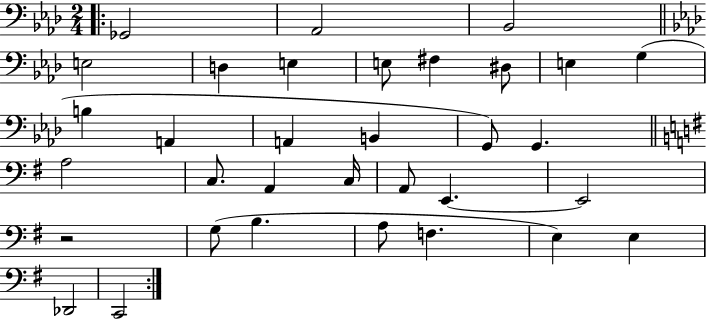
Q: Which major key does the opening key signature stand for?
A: Ab major